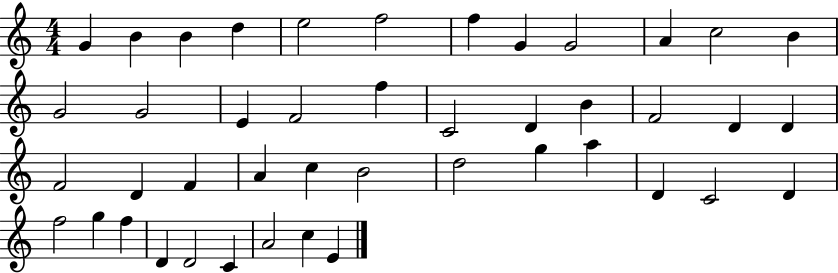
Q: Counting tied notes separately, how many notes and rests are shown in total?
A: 44